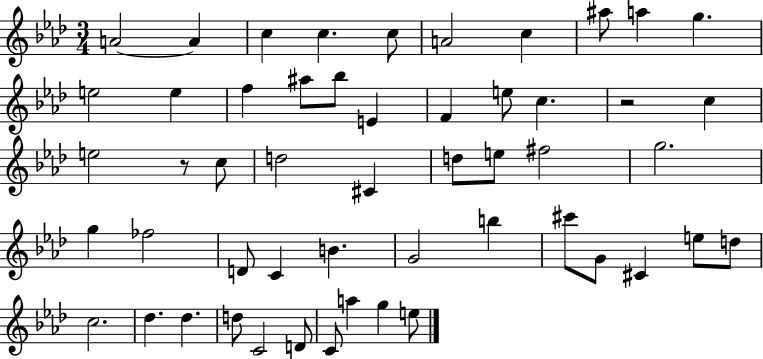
A4/h A4/q C5/q C5/q. C5/e A4/h C5/q A#5/e A5/q G5/q. E5/h E5/q F5/q A#5/e Bb5/e E4/q F4/q E5/e C5/q. R/h C5/q E5/h R/e C5/e D5/h C#4/q D5/e E5/e F#5/h G5/h. G5/q Fb5/h D4/e C4/q B4/q. G4/h B5/q C#6/e G4/e C#4/q E5/e D5/e C5/h. Db5/q. Db5/q. D5/e C4/h D4/e C4/e A5/q G5/q E5/e